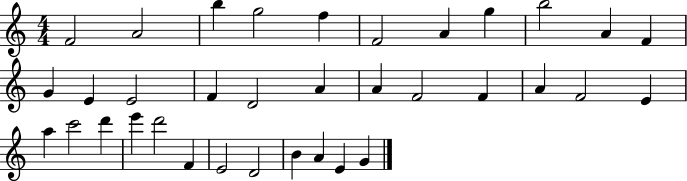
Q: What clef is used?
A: treble